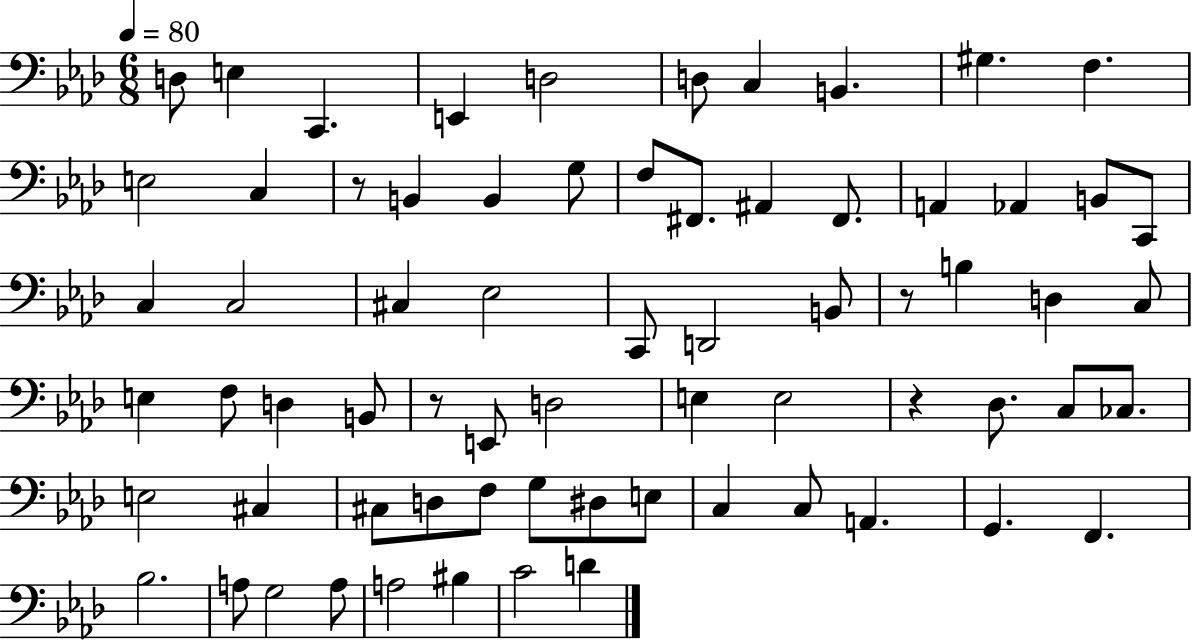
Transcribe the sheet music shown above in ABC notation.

X:1
T:
M:6/8
L:1/8
Q:1/4=80
K:Ab clef=bass
=D, =E,2 C,,3 | =E,,2 =D,4 | =D, C,2 =B,,3 | ^G,3 F,3 |
=E,4 C,2 | z =B,,2 =B,,2 G, | F, ^F,,3/2 ^A,,2 ^F,,3/2 | =A,,2 _A,,2 =B,, C,, |
C,2 C,4 | ^C,2 E,4 | C,, =D,,4 =B,, | z =B,2 =D,2 C, |
=E,2 F, =D,2 =B,, | z =E,, =D,4 | =E,2 =E,4 | z2 D,3/2 C, _C,3/2 |
=E,4 ^C,2 | ^C, =D, F, G, ^D, =E, | C,2 C, =A,,3 | G,,3 F,,3 |
B,6 | =A, G,4 =A, | =A,4 ^B,2 | C4 =D2 |]